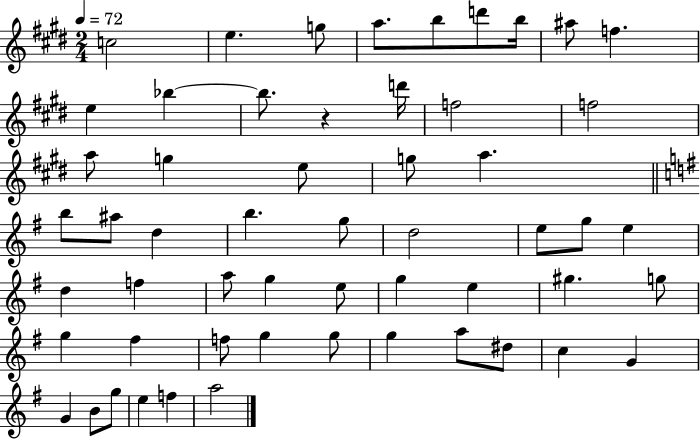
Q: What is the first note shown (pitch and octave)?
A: C5